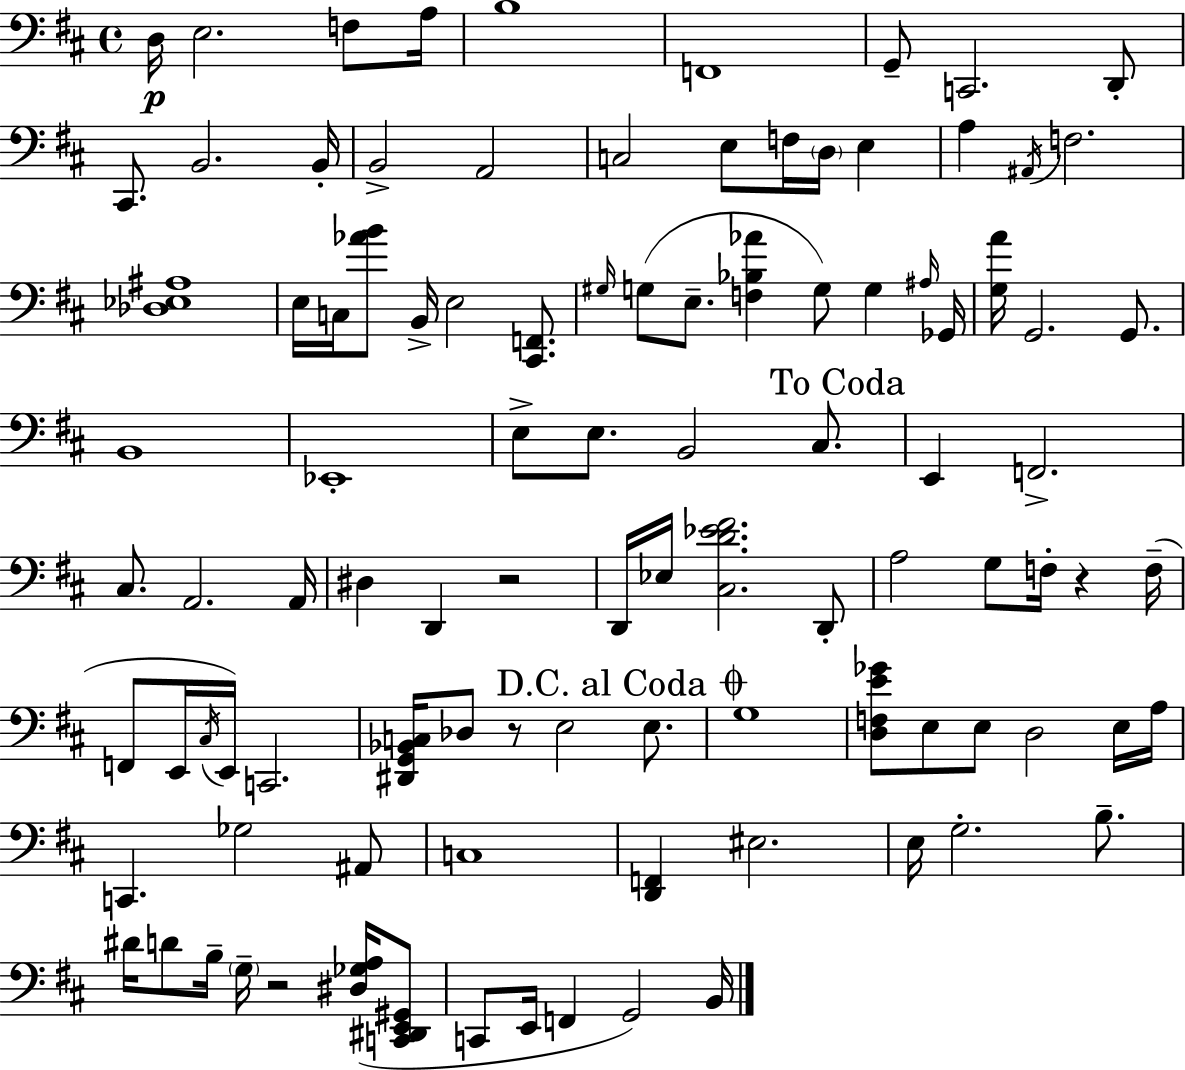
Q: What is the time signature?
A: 4/4